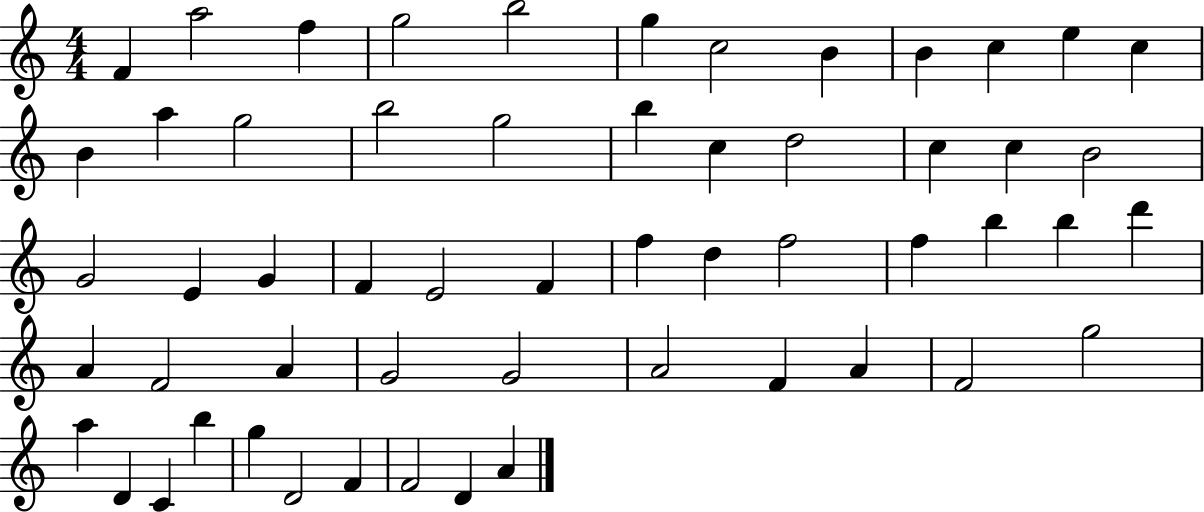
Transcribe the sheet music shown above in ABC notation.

X:1
T:
M:4/4
L:1/8
K:C
F2 a4 f2 | g4 b4 | g2 c4 B2 | B2 c2 e2 c2 |
B2 a2 g4 | b4 g4 | b2 c2 d4 | c2 c2 B4 |
G4 E2 G2 | F2 E4 F2 | f2 d2 f4 | f2 b2 b2 d'2 |
A2 F4 A2 | G4 G4 | A4 F2 A2 | F4 g4 |
a2 D2 C2 b2 | g2 D4 F2 | F4 D2 A2 |]